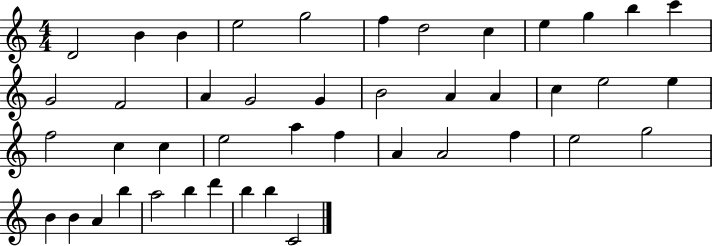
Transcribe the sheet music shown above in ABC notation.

X:1
T:
M:4/4
L:1/8
K:C
D4 B2 B2 | e4 g4 | f2 d4 c2 | e2 g2 b2 c'2 |
G4 F4 | A2 G4 G2 | B4 A2 A2 | c2 e4 e2 |
f4 c2 c2 | e4 a2 f2 | A2 A4 f2 | e4 g4 |
B2 B2 A2 b2 | a4 b2 d'2 | b2 b2 C4 |]